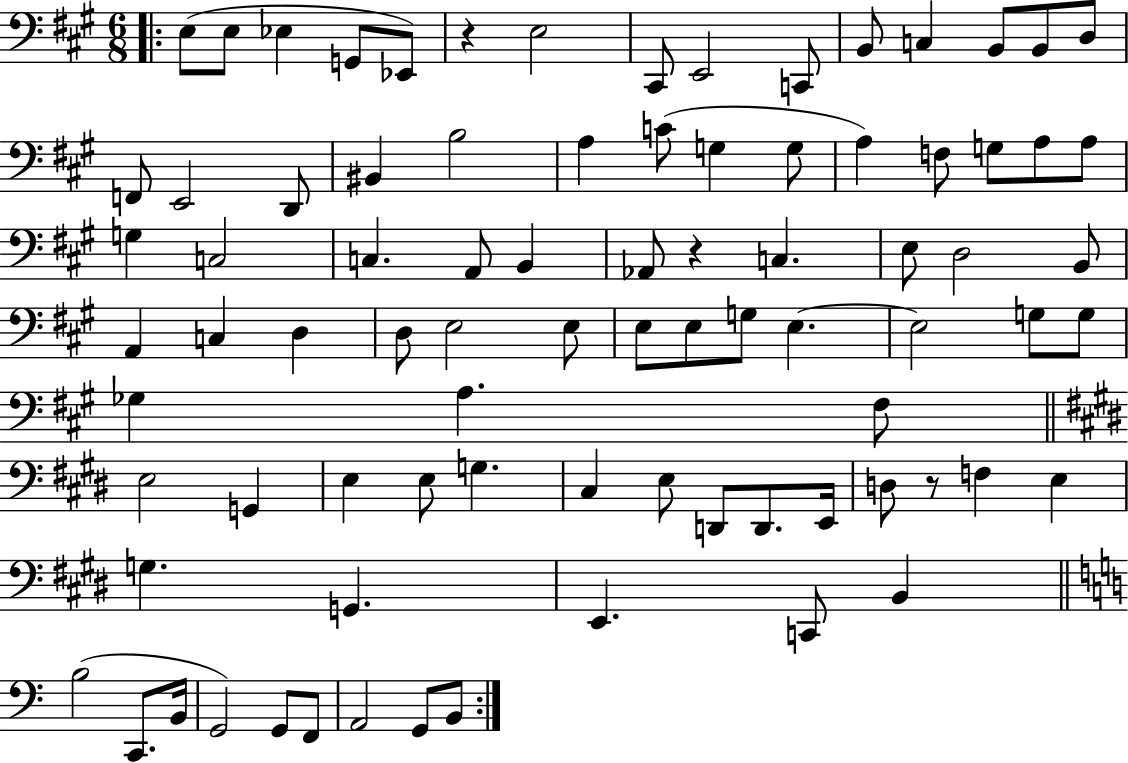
{
  \clef bass
  \numericTimeSignature
  \time 6/8
  \key a \major
  \repeat volta 2 { \bar ".|:" e8( e8 ees4 g,8 ees,8) | r4 e2 | cis,8 e,2 c,8 | b,8 c4 b,8 b,8 d8 | \break f,8 e,2 d,8 | bis,4 b2 | a4 c'8( g4 g8 | a4) f8 g8 a8 a8 | \break g4 c2 | c4. a,8 b,4 | aes,8 r4 c4. | e8 d2 b,8 | \break a,4 c4 d4 | d8 e2 e8 | e8 e8 g8 e4.~ | e2 g8 g8 | \break ges4 a4. fis8 | \bar "||" \break \key e \major e2 g,4 | e4 e8 g4. | cis4 e8 d,8 d,8. e,16 | d8 r8 f4 e4 | \break g4. g,4. | e,4. c,8 b,4 | \bar "||" \break \key c \major b2( c,8. b,16 | g,2) g,8 f,8 | a,2 g,8 b,8 | }
}